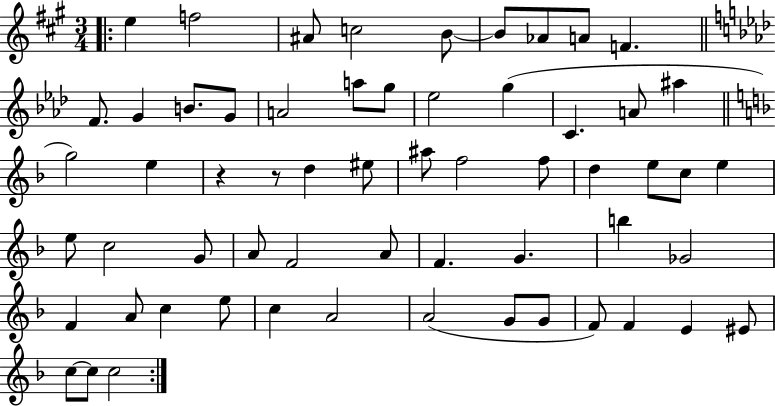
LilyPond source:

{
  \clef treble
  \numericTimeSignature
  \time 3/4
  \key a \major
  \repeat volta 2 { \bar ".|:" e''4 f''2 | ais'8 c''2 b'8~ | b'8 aes'8 a'8 f'4. | \bar "||" \break \key aes \major f'8. g'4 b'8. g'8 | a'2 a''8 g''8 | ees''2 g''4( | c'4. a'8 ais''4 | \break \bar "||" \break \key f \major g''2) e''4 | r4 r8 d''4 eis''8 | ais''8 f''2 f''8 | d''4 e''8 c''8 e''4 | \break e''8 c''2 g'8 | a'8 f'2 a'8 | f'4. g'4. | b''4 ges'2 | \break f'4 a'8 c''4 e''8 | c''4 a'2 | a'2( g'8 g'8 | f'8) f'4 e'4 eis'8 | \break c''8~ c''8 c''2 | }
}